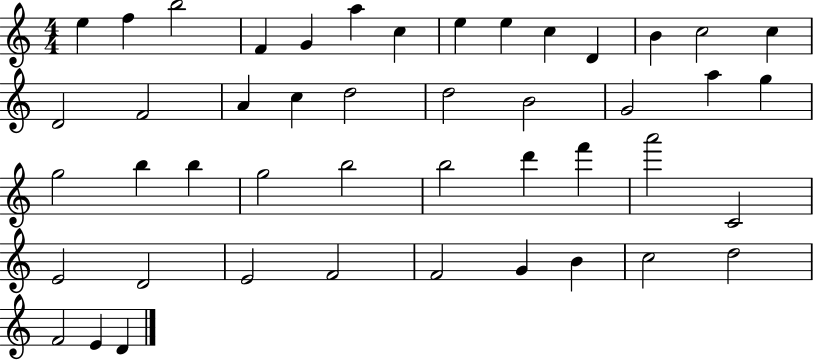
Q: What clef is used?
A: treble